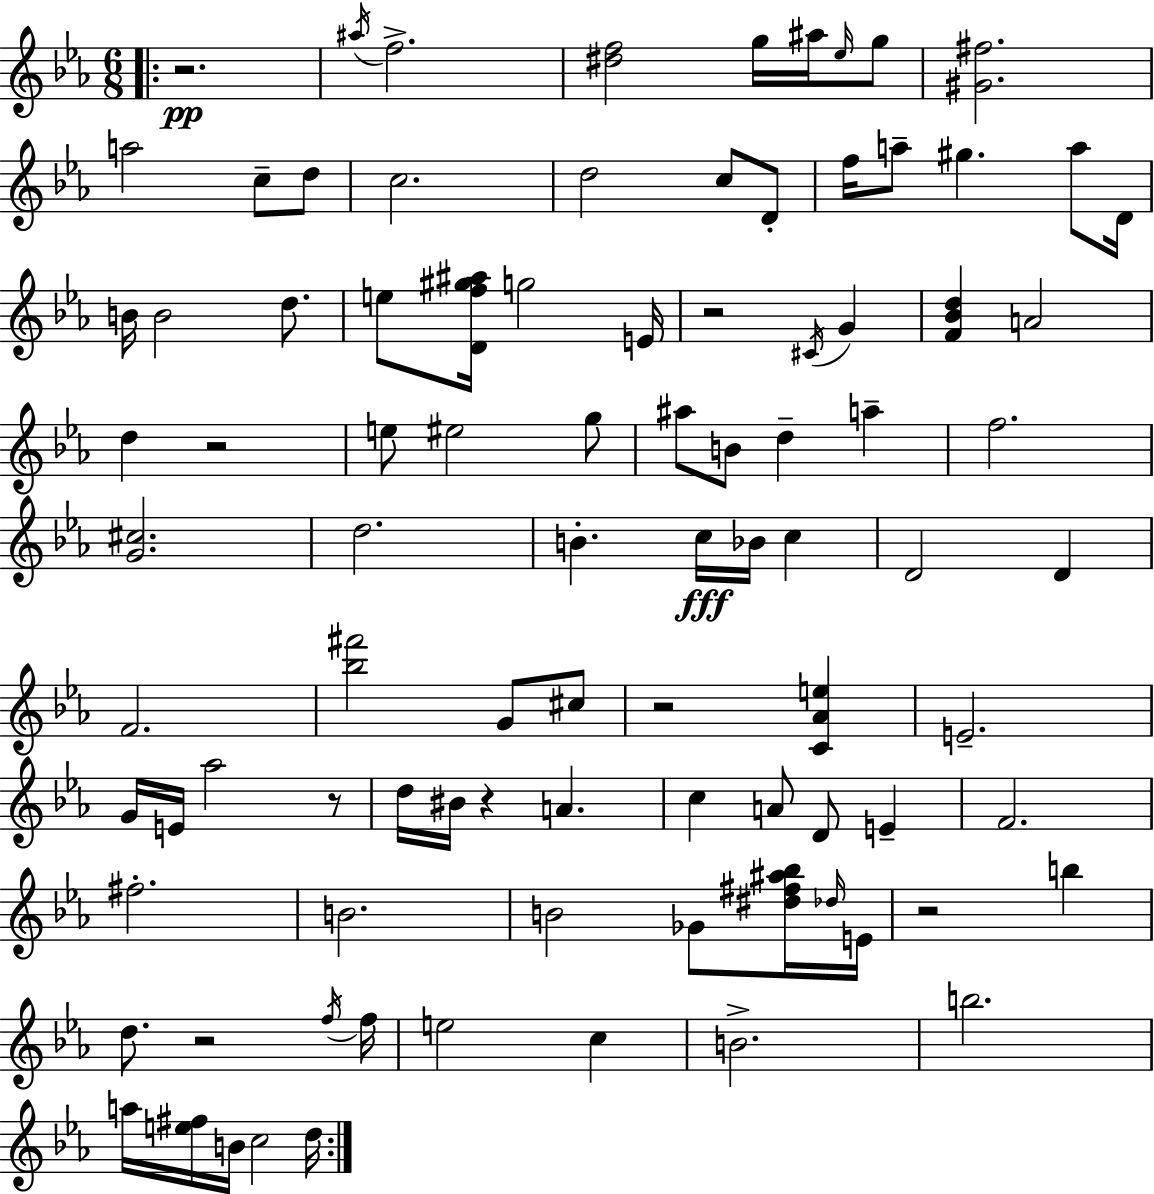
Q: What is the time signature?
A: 6/8